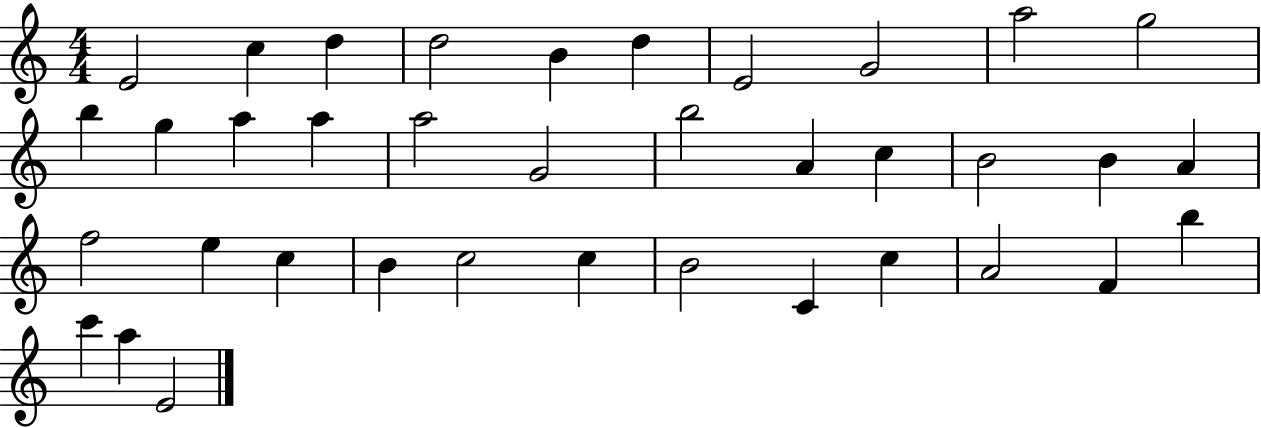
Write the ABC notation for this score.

X:1
T:
M:4/4
L:1/8
K:C
E4 c2 d2 | d4 B2 d2 | E4 G4 | a4 g4 |
b2 g2 a2 a2 | a4 G4 | b4 A2 c2 | B4 B2 A2 |
f4 e2 c2 | B2 c4 c2 | B4 C2 c2 | A4 F2 b2 |
c'2 a2 E4 |]